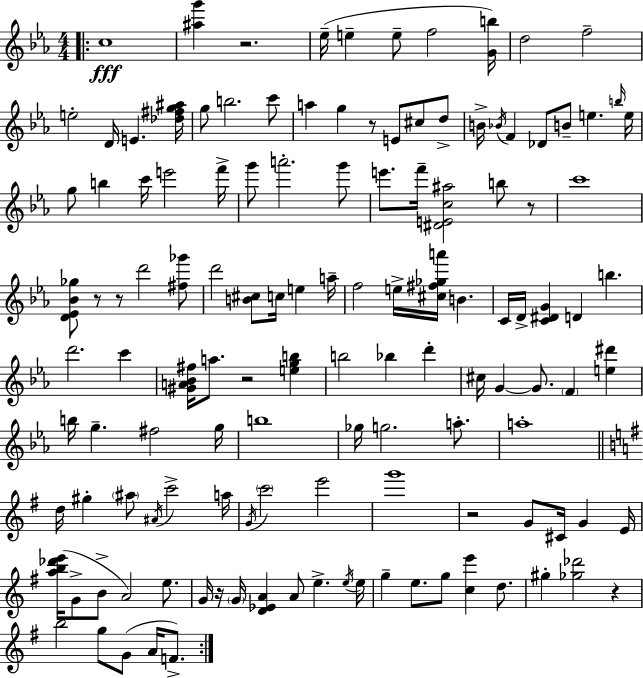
C5/w [A#5,G6]/q R/h. Eb5/s E5/q E5/e F5/h [G4,B5]/s D5/h F5/h E5/h D4/s E4/q. [Db5,F#5,G5,A#5]/s G5/e B5/h. C6/e A5/q G5/q R/e E4/e C#5/e D5/e B4/s {Bb4/s} F4/q Db4/e B4/e E5/q. {B5/s} E5/s G5/e B5/q C6/s E6/h F6/s G6/e A6/h. G6/e E6/e. F6/s [D#4,E4,C5,A#5]/h B5/e R/e C6/w [D4,Eb4,Bb4,Gb5]/e R/e R/e D6/h [F#5,Gb6]/e D6/h [B4,C#5]/e C5/s E5/q A5/s F5/h E5/s [C#5,F#5,Gb5,A6]/s B4/q. C4/s D4/s [C4,D#4,G4]/q D4/q B5/q. D6/h. C6/q [G#4,A4,Bb4,F#5]/s A5/e. R/h [E5,G5,B5]/q B5/h Bb5/q D6/q C#5/s G4/q G4/e. F4/q [E5,D#6]/q B5/s G5/q. F#5/h G5/s B5/w Gb5/s G5/h. A5/e. A5/w D5/s G#5/q A#5/e {A#4/s} C6/h A5/s {G4/s} C6/h E6/h G6/w R/h G4/e C#4/s G4/q E4/s [A5,B5,Db6,E6]/s G4/e B4/e A4/h E5/e. G4/s R/s G4/s [D4,Eb4,A4]/q A4/e E5/q. {E5/s} E5/s G5/q E5/e. G5/e [C5,E6]/q D5/e. G#5/q [Gb5,Db6]/h R/q B5/h G5/e G4/e A4/s F4/e.